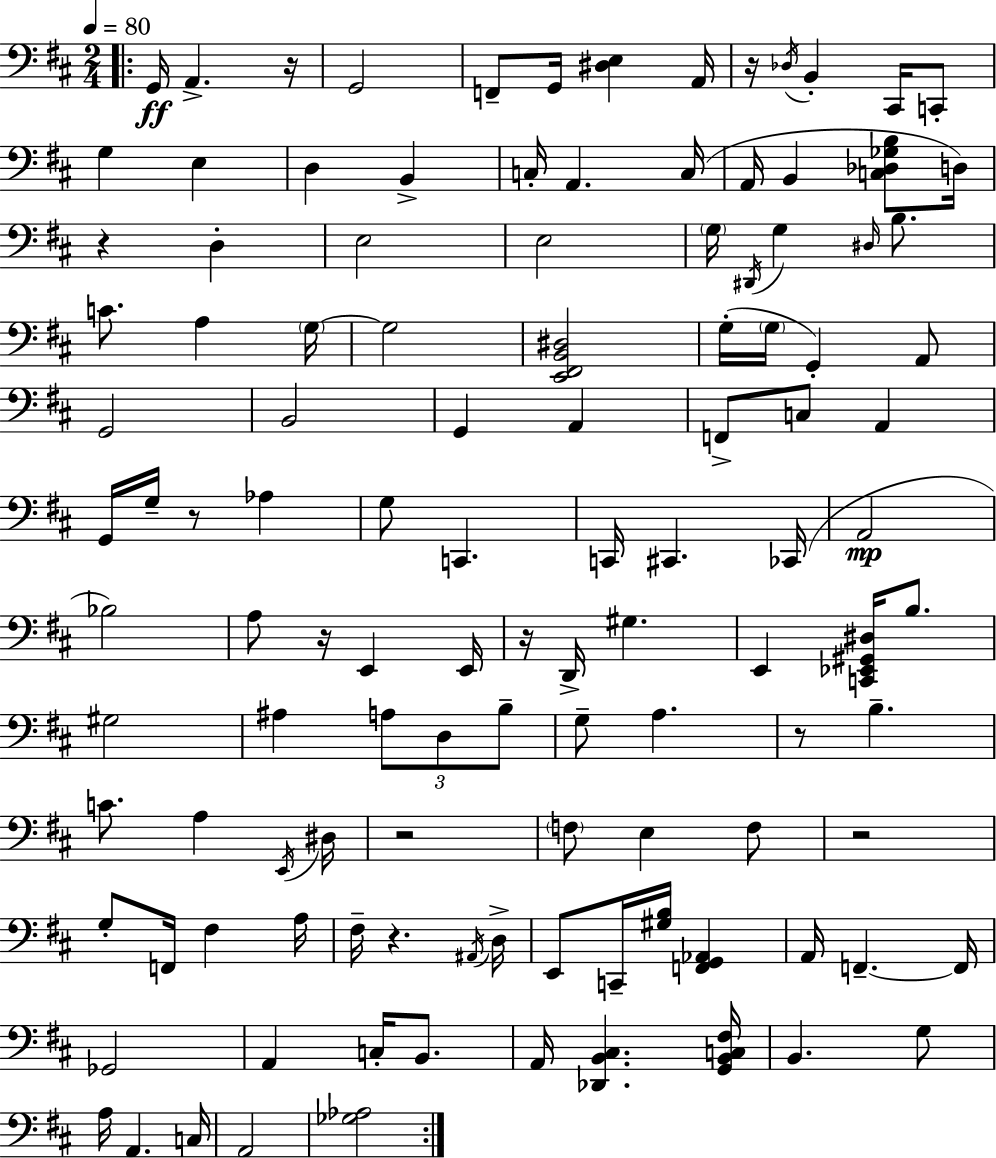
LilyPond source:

{
  \clef bass
  \numericTimeSignature
  \time 2/4
  \key d \major
  \tempo 4 = 80
  \repeat volta 2 { \bar ".|:" g,16\ff a,4.-> r16 | g,2 | f,8-- g,16 <dis e>4 a,16 | r16 \acciaccatura { des16 } b,4-. cis,16 c,8-. | \break g4 e4 | d4 b,4-> | c16-. a,4. c16( | a,16 b,4 <c des ges b>8 d16) | \break r4 d4-. | e2 | e2 | \parenthesize g16 \acciaccatura { dis,16 } g4 \grace { dis16 } b8. | \break c'8. a4 \parenthesize g16~ | g2 | <e, fis, b, dis>2 | g16-.( \parenthesize g16 g,4-.) a,8 | \break g,2 | b,2 | g,4 a,4 | f,8-> c8 a,4 | \break g,16 g16-- r8 aes4 | g8 c,4. | c,16 cis,4. ces,16( | a,2\mp | \break bes2) | a8 r16 e,4 e,16 | r16 d,16-> gis4. | e,4 <c, ees, gis, dis>16 b8. | \break gis2 | ais4 \tuplet 3/2 { a8 d8 b8-- } | g8-- a4. | r8 b4.-- | \break c'8. a4 \acciaccatura { e,16 } dis16 | r2 | \parenthesize f8 e4 f8 | r2 | \break g8-. f,16 fis4 a16 | fis16-- r4. \acciaccatura { ais,16 } d16-> | e,8 c,16-- <gis b>16 <f, g, aes,>4 | a,16 f,4.--~ f,16 | \break ges,2 | a,4 c16-. b,8. | a,16 <des, b, cis>4. <g, b, c fis>16 | b,4. g8 | \break a16 a,4. c16 | a,2 | <ges aes>2 | }
}